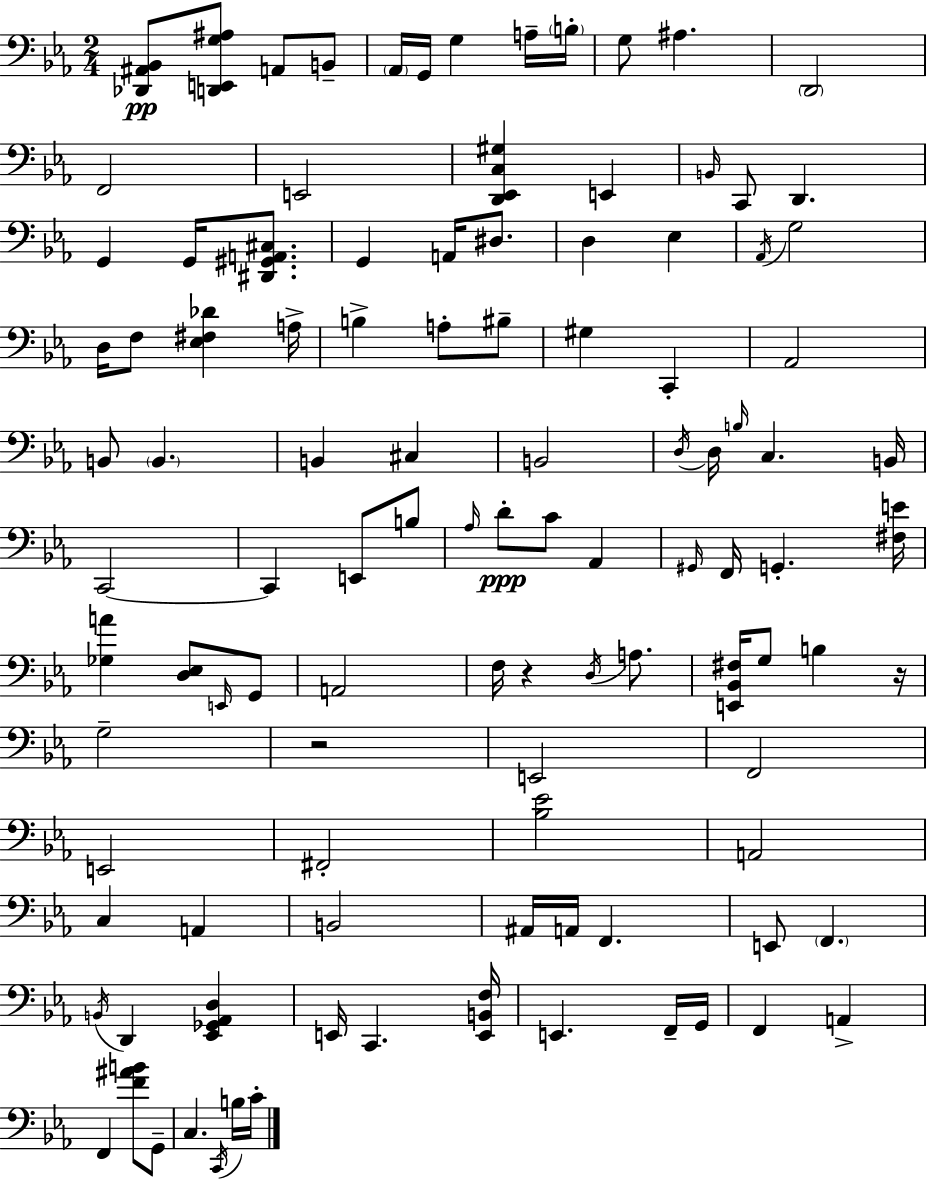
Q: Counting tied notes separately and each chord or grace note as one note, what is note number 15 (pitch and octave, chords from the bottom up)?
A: [D2,Eb2,C3,G#3]